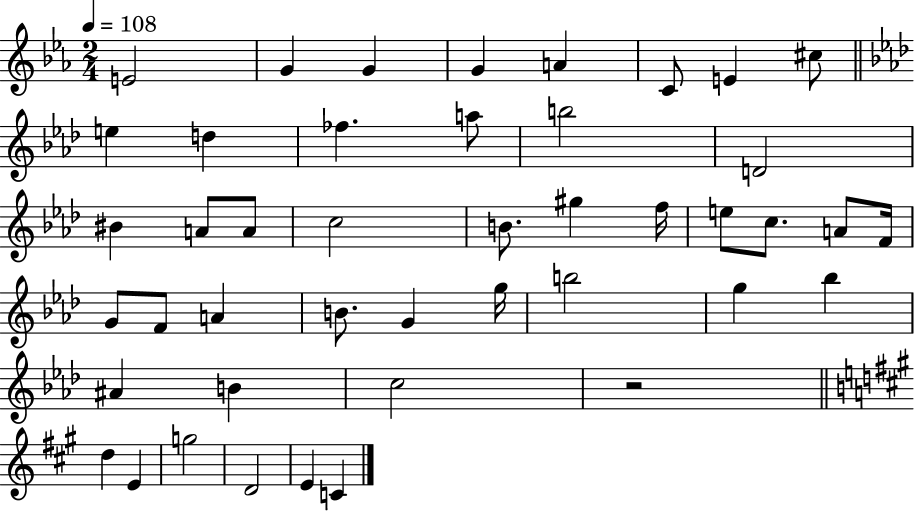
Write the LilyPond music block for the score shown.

{
  \clef treble
  \numericTimeSignature
  \time 2/4
  \key ees \major
  \tempo 4 = 108
  e'2 | g'4 g'4 | g'4 a'4 | c'8 e'4 cis''8 | \break \bar "||" \break \key f \minor e''4 d''4 | fes''4. a''8 | b''2 | d'2 | \break bis'4 a'8 a'8 | c''2 | b'8. gis''4 f''16 | e''8 c''8. a'8 f'16 | \break g'8 f'8 a'4 | b'8. g'4 g''16 | b''2 | g''4 bes''4 | \break ais'4 b'4 | c''2 | r2 | \bar "||" \break \key a \major d''4 e'4 | g''2 | d'2 | e'4 c'4 | \break \bar "|."
}